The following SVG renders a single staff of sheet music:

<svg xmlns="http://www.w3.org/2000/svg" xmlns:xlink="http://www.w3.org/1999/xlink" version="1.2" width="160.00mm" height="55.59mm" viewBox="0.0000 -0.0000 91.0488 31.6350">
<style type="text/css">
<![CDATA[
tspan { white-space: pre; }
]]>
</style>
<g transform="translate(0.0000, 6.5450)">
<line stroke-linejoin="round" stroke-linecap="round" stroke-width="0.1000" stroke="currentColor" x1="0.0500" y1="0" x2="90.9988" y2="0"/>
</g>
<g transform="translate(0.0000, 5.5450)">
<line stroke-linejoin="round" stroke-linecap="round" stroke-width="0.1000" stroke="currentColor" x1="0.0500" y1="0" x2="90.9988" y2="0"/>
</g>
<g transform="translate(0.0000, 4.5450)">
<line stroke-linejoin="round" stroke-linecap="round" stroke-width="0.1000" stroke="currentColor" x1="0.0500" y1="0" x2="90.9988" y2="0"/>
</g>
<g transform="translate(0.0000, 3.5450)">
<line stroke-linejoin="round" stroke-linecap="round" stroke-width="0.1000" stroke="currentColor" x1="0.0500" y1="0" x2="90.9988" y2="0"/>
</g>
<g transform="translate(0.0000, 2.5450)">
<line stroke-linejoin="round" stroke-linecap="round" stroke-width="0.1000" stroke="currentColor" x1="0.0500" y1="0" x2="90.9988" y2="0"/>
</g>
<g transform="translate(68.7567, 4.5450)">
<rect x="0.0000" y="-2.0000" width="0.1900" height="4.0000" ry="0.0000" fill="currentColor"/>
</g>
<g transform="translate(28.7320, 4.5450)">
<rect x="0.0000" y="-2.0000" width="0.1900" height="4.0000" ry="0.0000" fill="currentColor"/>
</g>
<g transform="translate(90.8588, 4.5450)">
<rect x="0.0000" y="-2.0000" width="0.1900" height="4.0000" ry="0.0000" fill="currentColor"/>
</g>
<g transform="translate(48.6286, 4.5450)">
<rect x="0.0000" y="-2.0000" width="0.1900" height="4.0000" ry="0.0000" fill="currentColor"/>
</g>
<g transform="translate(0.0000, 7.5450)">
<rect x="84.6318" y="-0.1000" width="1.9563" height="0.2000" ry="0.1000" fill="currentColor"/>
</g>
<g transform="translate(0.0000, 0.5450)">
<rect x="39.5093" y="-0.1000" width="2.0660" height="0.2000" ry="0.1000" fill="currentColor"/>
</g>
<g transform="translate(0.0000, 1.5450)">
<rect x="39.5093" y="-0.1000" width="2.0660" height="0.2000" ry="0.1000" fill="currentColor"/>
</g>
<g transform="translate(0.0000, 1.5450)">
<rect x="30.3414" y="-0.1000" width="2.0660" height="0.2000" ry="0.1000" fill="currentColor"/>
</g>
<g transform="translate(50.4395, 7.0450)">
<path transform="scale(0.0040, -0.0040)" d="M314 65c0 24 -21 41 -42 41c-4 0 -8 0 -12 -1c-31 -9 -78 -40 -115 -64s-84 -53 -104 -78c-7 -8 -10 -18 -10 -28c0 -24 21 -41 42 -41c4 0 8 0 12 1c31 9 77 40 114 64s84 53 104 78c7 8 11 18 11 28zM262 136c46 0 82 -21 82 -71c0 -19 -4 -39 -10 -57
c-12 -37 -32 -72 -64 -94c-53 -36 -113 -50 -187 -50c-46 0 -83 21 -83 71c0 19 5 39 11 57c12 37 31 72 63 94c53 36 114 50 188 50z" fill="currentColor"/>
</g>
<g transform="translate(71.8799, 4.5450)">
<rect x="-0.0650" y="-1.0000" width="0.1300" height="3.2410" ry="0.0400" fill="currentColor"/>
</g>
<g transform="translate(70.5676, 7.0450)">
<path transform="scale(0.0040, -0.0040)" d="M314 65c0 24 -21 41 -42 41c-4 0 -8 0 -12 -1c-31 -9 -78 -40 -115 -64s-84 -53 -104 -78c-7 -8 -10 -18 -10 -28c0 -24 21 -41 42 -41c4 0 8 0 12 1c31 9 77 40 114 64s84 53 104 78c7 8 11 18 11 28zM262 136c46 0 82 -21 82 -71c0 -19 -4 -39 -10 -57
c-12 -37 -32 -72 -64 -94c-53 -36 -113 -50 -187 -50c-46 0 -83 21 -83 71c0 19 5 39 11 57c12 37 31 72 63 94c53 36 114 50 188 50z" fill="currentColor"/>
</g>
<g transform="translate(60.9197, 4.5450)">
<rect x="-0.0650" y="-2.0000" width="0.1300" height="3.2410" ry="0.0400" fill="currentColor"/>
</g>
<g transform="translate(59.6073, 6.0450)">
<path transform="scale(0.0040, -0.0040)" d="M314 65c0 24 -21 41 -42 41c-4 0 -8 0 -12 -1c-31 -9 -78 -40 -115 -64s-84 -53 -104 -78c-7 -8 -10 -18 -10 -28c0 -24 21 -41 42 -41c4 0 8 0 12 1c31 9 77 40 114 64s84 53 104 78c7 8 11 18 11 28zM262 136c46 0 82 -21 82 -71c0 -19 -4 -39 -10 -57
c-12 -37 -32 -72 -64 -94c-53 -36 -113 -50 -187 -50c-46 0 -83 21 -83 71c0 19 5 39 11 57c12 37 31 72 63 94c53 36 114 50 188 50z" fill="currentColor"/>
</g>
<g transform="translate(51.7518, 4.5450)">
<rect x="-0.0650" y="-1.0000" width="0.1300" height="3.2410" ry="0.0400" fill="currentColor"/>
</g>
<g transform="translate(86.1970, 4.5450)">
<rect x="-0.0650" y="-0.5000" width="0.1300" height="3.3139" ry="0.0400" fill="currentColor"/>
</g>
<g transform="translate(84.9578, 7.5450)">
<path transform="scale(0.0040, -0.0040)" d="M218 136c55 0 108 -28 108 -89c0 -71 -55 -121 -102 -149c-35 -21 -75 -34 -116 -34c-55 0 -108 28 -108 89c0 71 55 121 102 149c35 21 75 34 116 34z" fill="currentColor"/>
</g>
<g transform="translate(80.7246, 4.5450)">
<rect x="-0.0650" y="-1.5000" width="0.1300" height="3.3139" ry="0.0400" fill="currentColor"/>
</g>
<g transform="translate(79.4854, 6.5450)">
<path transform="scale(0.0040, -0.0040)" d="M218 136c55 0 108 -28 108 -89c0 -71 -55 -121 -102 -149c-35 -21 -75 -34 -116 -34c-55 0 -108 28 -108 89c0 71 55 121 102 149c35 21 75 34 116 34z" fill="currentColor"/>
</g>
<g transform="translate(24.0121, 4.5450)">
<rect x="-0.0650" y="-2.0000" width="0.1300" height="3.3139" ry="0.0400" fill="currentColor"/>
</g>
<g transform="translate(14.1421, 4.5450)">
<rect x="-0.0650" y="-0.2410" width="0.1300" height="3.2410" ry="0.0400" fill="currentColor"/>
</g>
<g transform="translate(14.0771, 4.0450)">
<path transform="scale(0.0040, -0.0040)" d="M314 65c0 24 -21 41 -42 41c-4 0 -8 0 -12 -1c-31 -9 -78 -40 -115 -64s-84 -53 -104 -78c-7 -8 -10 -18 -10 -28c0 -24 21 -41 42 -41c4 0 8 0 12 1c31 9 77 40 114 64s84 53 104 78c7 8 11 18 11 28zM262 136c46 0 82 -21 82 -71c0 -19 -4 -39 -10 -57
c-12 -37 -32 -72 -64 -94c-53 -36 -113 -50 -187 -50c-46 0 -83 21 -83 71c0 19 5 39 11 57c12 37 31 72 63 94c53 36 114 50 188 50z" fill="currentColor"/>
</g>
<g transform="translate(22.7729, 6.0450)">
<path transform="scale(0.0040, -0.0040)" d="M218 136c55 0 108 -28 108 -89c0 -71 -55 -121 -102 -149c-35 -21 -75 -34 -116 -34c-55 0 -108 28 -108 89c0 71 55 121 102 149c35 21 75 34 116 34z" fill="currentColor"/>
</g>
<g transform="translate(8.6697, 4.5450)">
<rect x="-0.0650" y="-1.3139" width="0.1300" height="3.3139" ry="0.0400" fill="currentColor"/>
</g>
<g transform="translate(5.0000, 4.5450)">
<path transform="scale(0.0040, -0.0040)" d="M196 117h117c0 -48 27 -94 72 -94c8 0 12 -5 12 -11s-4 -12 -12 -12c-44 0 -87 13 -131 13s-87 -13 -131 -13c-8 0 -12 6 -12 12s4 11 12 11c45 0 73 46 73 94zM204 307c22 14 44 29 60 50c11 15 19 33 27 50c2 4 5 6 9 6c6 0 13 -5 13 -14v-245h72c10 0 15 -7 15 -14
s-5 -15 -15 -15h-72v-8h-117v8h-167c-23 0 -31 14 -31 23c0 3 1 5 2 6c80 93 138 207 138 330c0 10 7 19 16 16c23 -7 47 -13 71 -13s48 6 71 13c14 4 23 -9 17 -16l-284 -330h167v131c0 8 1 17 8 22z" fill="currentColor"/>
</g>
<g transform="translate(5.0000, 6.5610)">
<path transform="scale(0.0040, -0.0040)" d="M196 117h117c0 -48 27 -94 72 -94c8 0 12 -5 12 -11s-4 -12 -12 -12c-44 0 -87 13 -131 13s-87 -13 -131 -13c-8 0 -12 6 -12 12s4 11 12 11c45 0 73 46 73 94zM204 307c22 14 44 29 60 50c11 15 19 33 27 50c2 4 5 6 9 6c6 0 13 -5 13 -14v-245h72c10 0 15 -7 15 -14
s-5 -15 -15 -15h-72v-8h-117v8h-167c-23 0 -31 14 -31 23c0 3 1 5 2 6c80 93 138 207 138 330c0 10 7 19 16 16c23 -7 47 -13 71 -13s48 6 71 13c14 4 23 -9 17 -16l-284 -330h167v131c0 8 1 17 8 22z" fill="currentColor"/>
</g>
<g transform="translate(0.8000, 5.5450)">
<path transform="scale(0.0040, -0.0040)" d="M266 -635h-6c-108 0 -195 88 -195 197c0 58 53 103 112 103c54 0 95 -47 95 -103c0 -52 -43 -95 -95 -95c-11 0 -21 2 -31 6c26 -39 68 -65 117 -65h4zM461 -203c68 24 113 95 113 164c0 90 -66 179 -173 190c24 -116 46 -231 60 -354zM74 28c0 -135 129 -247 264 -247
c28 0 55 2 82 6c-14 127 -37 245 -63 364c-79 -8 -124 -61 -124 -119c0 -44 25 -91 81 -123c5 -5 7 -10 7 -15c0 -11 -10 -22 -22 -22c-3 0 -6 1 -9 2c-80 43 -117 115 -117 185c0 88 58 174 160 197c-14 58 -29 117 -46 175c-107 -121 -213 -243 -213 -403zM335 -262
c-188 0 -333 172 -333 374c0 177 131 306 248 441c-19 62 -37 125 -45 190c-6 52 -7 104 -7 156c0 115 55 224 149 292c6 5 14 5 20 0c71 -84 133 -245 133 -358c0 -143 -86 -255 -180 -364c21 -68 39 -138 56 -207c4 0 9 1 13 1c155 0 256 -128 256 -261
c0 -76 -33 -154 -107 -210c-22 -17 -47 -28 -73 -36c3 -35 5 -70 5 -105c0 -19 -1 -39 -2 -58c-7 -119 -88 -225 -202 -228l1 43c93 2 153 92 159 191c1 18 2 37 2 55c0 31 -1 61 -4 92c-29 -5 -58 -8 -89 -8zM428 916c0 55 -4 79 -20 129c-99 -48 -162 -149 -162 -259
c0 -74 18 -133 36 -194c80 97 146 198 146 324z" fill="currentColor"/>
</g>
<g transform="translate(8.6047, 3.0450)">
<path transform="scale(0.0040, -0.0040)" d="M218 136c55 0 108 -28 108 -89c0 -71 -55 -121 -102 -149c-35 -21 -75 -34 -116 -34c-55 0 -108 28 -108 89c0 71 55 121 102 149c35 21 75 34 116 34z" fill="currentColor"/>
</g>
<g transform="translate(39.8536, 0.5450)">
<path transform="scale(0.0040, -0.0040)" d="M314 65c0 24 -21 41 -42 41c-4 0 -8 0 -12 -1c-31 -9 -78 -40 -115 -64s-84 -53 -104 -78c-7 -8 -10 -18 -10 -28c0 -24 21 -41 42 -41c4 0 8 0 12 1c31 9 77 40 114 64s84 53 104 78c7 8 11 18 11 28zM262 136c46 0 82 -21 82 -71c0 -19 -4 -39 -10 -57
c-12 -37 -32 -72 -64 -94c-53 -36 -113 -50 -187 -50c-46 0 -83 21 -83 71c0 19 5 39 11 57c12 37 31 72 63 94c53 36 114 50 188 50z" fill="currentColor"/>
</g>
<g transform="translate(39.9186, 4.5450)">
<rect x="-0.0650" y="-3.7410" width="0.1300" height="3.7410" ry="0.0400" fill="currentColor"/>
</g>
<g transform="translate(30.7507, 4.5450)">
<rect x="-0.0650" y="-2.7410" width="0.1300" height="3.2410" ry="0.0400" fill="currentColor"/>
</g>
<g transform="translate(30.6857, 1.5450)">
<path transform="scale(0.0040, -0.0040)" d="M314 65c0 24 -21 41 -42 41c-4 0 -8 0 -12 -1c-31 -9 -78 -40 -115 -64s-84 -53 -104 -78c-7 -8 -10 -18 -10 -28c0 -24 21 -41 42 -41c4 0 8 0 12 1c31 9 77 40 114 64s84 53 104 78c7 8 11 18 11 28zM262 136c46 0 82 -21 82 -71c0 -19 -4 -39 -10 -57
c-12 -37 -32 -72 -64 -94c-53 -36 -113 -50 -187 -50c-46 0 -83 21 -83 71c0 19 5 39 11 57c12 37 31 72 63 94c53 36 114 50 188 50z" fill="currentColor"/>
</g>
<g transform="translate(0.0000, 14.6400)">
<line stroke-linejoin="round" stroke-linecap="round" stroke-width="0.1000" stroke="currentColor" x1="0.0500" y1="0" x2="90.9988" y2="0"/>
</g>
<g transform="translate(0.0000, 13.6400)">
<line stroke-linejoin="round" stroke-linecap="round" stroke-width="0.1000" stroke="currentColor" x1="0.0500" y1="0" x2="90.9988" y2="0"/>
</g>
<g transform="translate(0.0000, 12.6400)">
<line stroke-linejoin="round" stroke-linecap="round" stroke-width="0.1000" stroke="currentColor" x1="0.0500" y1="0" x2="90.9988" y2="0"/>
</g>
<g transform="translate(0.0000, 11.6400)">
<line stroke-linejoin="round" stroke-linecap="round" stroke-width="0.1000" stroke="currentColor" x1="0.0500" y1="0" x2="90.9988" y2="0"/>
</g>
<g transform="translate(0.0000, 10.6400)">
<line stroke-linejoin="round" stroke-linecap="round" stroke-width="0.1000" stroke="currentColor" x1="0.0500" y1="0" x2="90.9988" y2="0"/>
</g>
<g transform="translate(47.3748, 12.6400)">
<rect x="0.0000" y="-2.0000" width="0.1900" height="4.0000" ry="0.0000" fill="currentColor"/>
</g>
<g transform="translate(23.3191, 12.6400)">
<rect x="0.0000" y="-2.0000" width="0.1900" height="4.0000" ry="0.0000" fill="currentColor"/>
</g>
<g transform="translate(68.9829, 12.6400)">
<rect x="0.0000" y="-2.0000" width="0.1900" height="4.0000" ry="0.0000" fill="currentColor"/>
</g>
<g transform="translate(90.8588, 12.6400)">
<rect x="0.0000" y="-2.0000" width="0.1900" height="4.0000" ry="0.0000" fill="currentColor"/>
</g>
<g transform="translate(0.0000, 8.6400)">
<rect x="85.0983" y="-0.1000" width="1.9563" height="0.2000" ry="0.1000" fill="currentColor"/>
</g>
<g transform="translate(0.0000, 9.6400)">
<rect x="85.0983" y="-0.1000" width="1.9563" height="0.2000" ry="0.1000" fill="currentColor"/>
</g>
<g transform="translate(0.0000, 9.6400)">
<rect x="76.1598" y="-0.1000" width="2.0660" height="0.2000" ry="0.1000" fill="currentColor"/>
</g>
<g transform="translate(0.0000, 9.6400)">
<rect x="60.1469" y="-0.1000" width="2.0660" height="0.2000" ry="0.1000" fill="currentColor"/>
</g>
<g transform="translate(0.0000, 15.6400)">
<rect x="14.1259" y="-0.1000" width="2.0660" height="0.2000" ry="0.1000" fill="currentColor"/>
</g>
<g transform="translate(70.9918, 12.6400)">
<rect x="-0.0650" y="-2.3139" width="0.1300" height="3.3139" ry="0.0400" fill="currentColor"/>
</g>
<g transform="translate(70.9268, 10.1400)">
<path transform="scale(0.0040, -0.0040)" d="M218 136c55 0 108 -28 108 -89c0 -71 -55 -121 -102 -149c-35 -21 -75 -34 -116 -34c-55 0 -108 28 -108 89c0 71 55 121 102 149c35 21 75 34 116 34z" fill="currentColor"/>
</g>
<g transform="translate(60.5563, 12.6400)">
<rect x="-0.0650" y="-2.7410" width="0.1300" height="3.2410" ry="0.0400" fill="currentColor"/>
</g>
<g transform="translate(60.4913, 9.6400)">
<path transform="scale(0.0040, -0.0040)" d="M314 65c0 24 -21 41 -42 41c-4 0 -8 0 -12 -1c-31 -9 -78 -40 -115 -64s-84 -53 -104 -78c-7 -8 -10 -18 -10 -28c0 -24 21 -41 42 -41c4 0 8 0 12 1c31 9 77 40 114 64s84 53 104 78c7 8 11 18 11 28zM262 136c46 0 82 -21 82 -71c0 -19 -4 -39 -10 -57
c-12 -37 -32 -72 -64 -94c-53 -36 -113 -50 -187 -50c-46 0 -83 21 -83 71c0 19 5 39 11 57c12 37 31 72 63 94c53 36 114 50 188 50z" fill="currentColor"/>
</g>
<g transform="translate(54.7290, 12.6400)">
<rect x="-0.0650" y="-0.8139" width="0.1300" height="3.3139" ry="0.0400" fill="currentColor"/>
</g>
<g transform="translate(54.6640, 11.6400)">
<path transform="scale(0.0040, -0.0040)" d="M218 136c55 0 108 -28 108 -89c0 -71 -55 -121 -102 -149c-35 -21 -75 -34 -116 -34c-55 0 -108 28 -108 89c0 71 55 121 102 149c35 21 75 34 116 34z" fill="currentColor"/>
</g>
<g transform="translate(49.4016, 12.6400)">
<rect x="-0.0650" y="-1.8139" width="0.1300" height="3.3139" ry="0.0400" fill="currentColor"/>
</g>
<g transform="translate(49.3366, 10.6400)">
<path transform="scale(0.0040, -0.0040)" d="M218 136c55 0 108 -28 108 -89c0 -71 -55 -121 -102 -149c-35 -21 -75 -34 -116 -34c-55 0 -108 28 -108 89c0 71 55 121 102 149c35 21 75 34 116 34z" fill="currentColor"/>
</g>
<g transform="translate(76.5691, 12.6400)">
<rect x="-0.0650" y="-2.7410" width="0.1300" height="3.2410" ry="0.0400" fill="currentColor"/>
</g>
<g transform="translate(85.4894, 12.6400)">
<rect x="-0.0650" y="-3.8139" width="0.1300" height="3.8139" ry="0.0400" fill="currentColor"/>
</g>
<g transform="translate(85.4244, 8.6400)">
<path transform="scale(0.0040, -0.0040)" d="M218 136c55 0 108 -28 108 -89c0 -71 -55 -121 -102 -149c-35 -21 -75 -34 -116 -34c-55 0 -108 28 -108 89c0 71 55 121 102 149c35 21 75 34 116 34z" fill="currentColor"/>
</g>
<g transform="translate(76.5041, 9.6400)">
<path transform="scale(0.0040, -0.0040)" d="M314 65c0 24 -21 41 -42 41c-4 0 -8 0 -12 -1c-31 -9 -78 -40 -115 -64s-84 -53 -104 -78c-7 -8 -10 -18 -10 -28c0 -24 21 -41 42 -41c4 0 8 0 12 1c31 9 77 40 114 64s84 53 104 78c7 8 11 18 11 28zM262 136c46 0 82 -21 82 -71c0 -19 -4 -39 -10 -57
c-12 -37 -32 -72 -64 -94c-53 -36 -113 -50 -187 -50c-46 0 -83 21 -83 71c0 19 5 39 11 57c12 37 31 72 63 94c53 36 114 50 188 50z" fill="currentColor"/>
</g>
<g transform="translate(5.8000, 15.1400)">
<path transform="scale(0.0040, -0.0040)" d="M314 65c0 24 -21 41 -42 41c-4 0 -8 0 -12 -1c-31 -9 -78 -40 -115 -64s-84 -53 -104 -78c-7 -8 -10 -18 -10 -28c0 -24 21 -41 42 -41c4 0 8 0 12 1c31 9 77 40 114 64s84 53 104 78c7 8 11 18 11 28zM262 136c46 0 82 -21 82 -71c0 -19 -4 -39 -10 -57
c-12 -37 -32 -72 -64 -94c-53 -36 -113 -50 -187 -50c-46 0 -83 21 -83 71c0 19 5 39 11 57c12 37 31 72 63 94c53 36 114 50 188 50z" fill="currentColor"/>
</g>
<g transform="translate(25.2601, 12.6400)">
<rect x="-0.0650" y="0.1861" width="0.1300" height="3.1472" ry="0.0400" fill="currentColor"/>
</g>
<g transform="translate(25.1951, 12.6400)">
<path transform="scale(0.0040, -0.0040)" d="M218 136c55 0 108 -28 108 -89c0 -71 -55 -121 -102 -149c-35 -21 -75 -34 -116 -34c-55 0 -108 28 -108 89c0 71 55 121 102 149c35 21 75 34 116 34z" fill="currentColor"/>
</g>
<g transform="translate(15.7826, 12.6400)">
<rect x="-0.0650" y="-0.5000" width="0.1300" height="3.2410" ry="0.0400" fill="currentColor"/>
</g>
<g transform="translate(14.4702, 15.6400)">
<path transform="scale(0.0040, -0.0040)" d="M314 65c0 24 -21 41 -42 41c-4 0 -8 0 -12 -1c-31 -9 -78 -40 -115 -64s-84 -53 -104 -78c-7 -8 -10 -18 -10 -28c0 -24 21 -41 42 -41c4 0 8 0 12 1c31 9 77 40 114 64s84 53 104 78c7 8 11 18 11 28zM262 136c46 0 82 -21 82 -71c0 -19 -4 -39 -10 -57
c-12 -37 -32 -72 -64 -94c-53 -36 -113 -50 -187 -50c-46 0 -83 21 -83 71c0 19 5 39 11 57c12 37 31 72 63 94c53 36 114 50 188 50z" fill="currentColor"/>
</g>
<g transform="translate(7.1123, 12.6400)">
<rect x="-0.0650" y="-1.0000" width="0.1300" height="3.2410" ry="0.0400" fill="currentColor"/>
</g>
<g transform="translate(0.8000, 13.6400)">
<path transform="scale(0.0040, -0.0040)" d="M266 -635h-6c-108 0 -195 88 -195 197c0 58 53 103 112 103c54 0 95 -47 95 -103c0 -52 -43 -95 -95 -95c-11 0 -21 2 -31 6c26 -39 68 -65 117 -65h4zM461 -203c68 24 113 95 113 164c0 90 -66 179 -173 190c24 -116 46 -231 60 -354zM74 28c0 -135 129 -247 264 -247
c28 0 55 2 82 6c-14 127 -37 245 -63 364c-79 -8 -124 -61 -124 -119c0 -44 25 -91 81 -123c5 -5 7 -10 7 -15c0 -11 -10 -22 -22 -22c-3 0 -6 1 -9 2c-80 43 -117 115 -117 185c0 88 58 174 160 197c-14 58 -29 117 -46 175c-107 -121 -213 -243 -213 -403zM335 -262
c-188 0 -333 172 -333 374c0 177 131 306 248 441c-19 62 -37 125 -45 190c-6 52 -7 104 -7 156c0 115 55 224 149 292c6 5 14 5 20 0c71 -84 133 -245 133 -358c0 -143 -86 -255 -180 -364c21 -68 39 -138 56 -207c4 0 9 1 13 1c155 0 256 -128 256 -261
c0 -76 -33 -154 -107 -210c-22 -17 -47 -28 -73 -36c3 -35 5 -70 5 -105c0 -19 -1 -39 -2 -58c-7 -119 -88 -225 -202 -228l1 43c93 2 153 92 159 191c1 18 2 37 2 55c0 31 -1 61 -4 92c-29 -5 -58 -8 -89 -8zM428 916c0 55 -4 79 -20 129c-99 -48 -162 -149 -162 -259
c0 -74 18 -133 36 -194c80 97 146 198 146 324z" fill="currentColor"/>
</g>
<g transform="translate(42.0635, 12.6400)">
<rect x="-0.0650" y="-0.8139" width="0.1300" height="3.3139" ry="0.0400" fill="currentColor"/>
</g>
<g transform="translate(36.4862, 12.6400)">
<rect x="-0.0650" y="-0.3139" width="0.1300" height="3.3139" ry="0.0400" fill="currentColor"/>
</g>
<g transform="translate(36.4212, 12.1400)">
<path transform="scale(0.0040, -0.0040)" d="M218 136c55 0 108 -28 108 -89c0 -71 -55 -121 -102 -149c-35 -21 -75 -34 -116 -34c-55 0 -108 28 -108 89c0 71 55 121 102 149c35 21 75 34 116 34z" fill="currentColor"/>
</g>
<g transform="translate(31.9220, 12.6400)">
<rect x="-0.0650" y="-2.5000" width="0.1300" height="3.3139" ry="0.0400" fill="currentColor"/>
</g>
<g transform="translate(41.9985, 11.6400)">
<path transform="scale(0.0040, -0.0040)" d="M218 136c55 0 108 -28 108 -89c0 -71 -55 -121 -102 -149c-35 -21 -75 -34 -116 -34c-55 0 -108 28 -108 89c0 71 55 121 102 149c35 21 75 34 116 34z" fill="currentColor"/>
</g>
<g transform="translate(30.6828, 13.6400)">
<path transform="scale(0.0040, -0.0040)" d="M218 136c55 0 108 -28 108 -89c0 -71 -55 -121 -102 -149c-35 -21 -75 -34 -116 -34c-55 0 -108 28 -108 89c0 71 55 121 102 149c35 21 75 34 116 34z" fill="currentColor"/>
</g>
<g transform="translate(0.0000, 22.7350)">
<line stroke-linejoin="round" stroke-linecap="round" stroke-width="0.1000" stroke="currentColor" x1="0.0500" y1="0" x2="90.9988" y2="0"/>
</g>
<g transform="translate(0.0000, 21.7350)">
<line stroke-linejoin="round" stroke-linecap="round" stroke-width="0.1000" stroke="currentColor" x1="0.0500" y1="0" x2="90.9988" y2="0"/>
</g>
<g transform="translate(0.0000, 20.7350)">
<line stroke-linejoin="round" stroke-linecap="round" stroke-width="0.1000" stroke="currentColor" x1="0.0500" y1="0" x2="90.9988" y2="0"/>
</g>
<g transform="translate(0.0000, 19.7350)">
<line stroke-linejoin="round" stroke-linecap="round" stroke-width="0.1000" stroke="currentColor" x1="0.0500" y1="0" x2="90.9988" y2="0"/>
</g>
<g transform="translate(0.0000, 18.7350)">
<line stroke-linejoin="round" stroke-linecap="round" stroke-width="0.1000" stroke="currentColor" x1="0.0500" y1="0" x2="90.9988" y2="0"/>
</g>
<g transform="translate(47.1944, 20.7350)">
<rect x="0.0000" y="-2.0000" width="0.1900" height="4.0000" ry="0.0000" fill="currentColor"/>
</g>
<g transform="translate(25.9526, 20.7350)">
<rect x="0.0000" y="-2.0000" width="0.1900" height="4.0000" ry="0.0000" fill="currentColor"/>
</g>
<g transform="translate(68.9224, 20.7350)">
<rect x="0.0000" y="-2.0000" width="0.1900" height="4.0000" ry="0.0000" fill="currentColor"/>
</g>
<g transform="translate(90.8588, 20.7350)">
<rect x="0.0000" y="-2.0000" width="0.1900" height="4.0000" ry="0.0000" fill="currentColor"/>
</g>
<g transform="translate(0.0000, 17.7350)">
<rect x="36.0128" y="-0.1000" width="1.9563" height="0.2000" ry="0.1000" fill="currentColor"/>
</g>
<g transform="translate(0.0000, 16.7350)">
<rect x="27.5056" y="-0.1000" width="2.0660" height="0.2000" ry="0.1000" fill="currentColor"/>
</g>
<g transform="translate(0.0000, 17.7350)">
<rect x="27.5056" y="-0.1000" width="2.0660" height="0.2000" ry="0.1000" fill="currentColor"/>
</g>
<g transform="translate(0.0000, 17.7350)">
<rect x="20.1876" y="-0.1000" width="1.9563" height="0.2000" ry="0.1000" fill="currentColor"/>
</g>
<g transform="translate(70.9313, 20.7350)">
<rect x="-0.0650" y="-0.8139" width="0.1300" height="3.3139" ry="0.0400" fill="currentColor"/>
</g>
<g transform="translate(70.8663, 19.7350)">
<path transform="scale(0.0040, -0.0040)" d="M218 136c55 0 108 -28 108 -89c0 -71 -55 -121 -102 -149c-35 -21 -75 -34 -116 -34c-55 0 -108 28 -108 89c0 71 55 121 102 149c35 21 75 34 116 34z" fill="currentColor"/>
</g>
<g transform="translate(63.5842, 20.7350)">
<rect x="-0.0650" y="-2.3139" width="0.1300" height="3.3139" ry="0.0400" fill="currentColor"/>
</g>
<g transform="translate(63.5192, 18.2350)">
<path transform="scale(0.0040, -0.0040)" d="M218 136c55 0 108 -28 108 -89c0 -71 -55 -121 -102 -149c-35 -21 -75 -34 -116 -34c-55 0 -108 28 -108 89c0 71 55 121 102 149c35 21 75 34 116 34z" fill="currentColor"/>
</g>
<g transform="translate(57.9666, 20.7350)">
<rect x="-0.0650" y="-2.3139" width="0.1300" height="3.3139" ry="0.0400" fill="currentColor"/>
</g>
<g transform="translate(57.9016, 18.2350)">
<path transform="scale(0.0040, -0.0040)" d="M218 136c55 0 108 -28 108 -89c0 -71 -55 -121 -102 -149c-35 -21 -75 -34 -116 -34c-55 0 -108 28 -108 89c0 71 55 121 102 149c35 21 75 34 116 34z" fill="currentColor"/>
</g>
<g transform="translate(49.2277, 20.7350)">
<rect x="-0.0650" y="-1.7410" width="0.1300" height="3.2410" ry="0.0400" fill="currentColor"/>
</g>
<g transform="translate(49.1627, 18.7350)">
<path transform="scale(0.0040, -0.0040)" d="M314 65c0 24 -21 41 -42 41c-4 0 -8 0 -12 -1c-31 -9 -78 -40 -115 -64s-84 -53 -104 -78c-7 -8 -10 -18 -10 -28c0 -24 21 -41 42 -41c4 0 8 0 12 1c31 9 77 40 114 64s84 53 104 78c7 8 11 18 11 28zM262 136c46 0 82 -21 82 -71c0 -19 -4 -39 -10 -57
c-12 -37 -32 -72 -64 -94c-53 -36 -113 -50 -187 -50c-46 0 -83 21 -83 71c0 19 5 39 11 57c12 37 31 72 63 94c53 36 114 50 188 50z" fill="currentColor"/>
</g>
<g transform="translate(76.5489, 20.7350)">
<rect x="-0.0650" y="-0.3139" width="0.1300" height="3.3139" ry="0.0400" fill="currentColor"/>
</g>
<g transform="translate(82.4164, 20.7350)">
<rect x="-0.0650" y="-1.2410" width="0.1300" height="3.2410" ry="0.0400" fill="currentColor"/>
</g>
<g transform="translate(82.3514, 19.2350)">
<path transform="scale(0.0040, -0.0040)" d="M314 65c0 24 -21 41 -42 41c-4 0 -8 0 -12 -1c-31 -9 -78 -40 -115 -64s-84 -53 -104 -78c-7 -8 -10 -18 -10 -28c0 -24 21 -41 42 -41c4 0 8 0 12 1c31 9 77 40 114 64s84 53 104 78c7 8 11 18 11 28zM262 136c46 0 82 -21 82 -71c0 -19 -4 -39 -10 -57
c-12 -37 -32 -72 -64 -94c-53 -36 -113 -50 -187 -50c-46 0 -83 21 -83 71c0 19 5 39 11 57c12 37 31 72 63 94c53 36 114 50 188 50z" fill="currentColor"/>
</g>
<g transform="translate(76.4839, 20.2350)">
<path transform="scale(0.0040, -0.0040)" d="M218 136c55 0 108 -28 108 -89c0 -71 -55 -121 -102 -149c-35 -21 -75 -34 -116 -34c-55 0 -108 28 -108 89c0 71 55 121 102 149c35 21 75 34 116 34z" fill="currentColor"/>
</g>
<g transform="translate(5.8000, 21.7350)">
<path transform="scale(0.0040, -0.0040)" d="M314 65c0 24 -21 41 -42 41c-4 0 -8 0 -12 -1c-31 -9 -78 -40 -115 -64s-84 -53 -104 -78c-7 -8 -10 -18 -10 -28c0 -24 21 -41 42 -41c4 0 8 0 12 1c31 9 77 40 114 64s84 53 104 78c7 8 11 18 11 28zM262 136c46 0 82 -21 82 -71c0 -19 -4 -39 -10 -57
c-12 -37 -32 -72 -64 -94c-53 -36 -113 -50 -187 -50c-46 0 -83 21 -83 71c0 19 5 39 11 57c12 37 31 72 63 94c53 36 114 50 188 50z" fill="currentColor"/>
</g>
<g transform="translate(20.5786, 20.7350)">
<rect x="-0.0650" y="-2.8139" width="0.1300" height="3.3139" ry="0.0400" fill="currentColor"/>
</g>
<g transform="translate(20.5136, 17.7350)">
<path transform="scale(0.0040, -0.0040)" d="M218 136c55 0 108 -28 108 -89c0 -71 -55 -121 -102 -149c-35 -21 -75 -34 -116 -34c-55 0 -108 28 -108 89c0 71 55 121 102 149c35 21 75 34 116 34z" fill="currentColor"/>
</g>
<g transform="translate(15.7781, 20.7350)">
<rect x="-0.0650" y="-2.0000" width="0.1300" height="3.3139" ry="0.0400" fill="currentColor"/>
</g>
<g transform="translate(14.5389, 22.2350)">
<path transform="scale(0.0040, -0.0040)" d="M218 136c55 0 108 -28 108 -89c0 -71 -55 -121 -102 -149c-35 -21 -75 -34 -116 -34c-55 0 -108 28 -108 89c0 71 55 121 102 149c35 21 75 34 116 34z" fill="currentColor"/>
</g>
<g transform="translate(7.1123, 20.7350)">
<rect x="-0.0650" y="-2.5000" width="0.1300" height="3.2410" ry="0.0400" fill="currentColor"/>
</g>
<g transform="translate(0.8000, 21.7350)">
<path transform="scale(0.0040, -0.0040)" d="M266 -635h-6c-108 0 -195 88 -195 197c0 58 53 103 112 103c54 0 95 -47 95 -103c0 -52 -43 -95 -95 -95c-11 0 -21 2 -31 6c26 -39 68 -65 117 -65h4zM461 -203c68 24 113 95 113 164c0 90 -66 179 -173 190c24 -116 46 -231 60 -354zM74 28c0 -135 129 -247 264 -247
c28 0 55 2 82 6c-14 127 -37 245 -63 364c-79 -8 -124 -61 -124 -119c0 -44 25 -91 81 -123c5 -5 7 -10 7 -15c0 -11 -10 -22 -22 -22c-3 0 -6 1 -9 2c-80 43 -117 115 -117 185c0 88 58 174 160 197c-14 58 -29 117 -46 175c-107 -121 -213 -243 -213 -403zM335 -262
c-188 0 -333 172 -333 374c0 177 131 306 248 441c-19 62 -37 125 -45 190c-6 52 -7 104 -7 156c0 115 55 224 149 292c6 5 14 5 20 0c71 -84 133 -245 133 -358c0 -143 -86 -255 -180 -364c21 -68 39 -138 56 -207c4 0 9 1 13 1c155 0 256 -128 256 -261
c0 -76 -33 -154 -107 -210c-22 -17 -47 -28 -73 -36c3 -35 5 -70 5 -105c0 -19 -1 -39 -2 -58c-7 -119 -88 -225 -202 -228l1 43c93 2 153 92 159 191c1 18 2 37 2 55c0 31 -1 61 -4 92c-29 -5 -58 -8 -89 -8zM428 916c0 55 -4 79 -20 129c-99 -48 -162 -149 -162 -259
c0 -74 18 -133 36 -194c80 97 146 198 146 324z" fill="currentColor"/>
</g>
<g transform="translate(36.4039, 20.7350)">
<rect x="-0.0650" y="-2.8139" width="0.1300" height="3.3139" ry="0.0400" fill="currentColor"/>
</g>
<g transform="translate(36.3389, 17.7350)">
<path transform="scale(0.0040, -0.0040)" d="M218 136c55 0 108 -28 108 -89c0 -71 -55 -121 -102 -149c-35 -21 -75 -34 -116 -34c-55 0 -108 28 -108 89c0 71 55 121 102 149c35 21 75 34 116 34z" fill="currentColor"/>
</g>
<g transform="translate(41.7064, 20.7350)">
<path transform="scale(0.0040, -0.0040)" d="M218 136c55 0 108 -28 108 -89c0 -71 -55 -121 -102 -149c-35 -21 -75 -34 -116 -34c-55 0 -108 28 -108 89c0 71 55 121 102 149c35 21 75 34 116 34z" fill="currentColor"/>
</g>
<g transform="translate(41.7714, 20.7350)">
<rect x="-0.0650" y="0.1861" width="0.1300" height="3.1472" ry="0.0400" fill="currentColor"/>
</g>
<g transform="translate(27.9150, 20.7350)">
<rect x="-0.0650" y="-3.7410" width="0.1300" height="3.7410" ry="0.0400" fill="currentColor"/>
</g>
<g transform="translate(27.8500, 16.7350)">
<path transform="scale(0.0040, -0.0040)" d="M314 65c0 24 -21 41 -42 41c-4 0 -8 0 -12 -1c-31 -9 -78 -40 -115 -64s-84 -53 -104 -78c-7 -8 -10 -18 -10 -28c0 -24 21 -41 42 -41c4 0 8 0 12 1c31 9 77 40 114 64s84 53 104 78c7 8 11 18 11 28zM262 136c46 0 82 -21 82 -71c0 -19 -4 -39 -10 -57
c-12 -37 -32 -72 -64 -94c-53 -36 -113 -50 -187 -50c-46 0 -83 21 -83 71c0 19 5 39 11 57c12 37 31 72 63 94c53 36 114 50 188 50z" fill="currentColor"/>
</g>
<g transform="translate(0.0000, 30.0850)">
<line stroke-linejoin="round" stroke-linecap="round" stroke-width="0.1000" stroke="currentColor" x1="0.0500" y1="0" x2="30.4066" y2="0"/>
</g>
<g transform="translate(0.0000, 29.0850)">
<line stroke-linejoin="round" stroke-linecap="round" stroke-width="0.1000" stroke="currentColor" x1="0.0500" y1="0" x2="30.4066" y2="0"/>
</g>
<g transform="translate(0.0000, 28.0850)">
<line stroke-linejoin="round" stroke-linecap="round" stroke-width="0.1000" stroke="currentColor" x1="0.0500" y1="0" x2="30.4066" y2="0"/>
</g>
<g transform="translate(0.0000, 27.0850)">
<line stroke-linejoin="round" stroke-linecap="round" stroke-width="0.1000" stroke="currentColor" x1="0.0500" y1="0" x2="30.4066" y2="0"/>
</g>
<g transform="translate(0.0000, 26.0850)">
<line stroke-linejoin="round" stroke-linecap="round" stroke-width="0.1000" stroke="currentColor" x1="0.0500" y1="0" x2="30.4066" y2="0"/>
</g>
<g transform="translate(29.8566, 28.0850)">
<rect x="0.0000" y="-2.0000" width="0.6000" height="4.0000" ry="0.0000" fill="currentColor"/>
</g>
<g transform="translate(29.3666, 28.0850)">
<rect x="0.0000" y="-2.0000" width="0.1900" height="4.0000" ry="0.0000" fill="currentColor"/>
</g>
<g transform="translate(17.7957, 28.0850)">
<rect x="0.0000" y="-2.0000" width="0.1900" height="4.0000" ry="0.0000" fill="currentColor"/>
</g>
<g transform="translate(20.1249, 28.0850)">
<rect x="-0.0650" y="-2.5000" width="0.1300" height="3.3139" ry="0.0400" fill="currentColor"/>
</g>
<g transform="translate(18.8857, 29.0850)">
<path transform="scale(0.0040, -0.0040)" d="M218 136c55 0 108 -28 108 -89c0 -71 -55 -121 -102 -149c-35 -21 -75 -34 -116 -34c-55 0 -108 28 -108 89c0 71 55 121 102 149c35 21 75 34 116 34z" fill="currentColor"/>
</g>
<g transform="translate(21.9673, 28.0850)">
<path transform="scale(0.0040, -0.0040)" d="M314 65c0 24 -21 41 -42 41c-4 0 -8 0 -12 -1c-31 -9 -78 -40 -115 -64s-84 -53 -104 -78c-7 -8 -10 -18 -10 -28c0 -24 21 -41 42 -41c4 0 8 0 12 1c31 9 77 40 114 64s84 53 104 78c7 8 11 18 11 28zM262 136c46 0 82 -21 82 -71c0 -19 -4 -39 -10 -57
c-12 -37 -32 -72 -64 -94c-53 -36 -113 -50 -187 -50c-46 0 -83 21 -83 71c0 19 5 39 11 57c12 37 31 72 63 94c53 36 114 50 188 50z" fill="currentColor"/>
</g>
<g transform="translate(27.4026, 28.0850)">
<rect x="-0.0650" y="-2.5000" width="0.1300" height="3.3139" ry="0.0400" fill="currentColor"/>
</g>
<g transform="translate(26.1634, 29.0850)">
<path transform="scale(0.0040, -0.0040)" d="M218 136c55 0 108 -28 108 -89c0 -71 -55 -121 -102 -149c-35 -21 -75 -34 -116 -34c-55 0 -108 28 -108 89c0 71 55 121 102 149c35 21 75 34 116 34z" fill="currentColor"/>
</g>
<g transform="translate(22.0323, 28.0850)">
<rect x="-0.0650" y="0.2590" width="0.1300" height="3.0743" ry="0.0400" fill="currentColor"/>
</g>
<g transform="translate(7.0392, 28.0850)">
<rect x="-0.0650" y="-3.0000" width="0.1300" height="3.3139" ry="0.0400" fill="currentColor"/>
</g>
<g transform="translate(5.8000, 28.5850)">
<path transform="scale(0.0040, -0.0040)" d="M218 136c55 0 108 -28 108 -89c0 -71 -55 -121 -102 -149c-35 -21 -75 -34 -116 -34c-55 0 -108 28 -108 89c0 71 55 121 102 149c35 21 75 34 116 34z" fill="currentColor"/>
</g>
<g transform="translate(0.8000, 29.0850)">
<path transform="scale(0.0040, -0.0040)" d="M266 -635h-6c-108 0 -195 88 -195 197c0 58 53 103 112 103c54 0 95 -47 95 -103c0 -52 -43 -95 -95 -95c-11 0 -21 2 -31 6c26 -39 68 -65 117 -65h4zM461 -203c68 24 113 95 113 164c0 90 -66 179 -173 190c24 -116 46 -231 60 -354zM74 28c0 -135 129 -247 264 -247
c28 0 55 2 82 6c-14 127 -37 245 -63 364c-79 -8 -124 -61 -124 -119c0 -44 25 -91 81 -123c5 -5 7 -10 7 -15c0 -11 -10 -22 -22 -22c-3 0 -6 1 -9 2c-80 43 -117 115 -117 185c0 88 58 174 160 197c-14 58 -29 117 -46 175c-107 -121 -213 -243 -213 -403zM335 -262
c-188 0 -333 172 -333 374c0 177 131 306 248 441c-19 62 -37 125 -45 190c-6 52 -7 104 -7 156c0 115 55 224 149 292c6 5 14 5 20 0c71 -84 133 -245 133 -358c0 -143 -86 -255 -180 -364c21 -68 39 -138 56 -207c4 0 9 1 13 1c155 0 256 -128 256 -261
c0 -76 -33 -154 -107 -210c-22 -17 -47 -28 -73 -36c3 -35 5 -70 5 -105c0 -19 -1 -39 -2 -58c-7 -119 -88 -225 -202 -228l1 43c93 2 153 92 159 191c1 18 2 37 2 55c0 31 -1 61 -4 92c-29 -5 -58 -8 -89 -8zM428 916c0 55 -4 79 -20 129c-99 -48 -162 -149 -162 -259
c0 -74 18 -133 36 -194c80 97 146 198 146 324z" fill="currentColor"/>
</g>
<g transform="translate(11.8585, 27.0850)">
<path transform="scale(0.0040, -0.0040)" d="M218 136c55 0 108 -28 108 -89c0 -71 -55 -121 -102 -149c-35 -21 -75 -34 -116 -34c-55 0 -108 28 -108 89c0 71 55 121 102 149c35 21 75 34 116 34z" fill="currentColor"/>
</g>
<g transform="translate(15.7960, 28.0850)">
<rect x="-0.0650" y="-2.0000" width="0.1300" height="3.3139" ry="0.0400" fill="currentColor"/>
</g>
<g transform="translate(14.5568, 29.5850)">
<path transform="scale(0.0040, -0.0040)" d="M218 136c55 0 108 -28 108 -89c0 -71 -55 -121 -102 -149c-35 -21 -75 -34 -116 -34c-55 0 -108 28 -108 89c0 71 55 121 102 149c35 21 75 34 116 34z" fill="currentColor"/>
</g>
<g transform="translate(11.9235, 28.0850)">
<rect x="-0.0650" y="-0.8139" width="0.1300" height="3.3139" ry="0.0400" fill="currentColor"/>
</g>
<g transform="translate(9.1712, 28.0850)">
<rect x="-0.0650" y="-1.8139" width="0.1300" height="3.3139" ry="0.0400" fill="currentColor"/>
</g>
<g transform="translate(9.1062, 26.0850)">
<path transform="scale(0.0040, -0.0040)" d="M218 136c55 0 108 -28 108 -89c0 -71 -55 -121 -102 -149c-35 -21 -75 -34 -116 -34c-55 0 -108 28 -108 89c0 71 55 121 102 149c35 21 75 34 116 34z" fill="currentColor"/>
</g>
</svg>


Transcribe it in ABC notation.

X:1
T:
M:4/4
L:1/8
K:C
e2 c4 F2 | a4 c'4 | D4 F4 | D4 E2 C2 |
D4 C4 | B2 G2 c2 d2 | f2 d2 a4 | g2 a4 c'2 |
G4 F2 a2 | c'4 a2 B2 | f4 g2 g2 | d2 c2 e4 |
A2 f2 d2 F2 | G2 B4 G2 |]